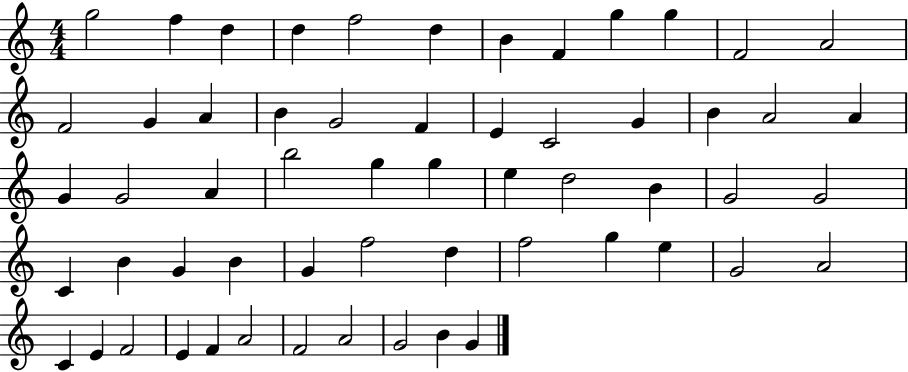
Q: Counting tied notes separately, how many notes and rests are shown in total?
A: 58